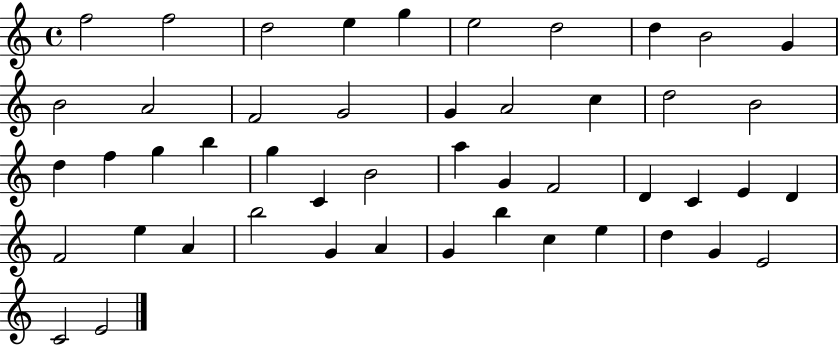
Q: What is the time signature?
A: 4/4